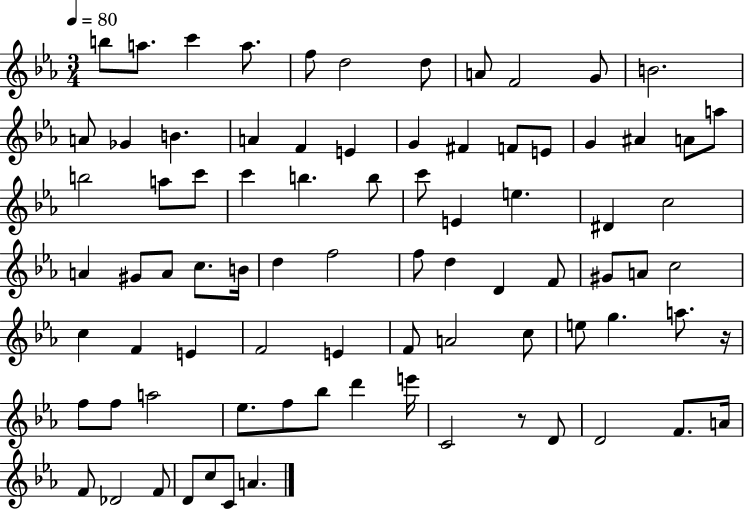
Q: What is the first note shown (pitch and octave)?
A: B5